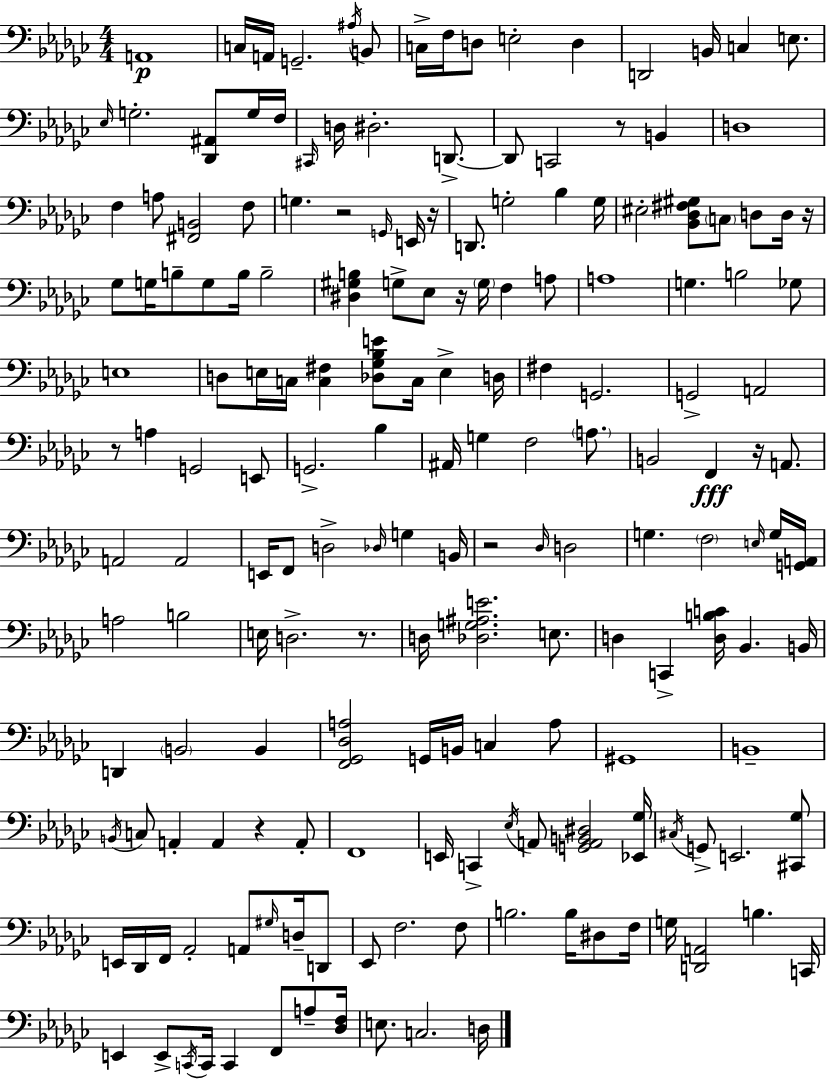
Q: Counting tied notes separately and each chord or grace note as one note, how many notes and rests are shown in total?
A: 178